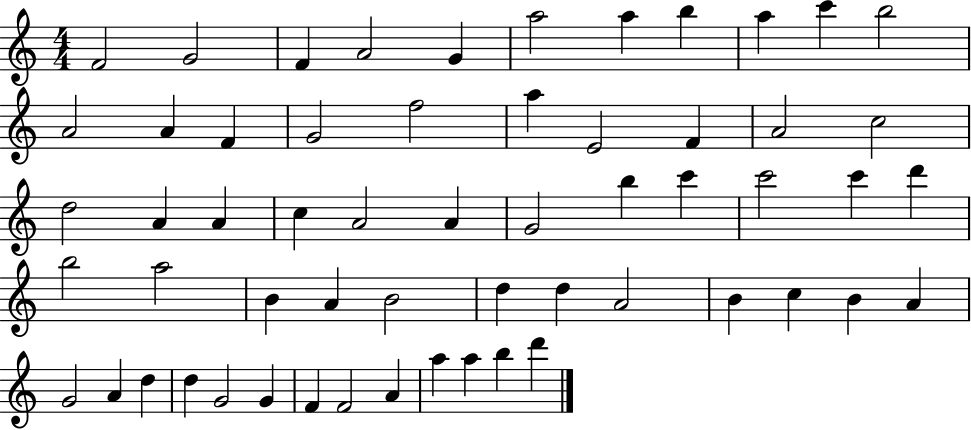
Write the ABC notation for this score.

X:1
T:
M:4/4
L:1/8
K:C
F4 G4 | F2 A4 G2 | a4 a2 b2 | a2 c'2 b4 |
A4 A2 F2 | G4 f4 | a2 E4 F2 | A4 c4 |
d4 A2 A2 | c2 A4 A2 | G4 b2 c'2 | c'4 c'2 d'2 |
b4 a4 | B2 A2 B4 | d2 d2 A4 | B2 c2 B2 A2 |
G4 A2 d2 | d2 G4 G2 | F2 F4 A2 | a2 a2 b2 d'2 |]